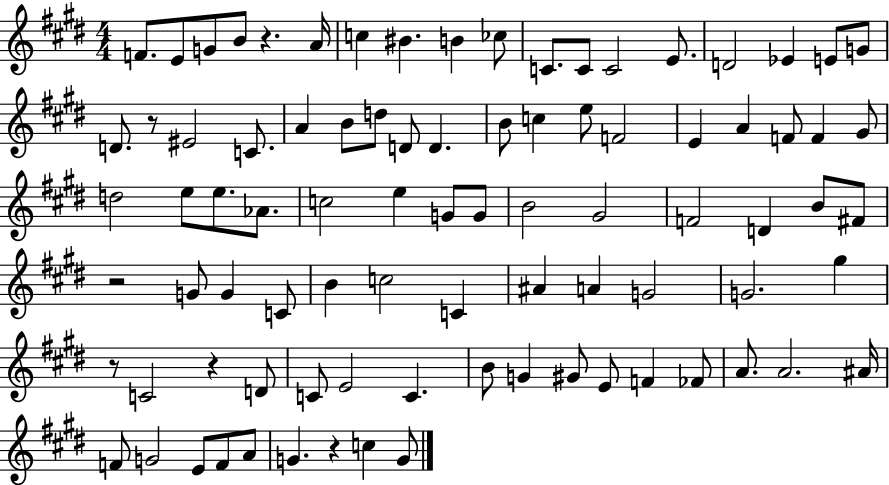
{
  \clef treble
  \numericTimeSignature
  \time 4/4
  \key e \major
  f'8. e'8 g'8 b'8 r4. a'16 | c''4 bis'4. b'4 ces''8 | c'8. c'8 c'2 e'8. | d'2 ees'4 e'8 g'8 | \break d'8. r8 eis'2 c'8. | a'4 b'8 d''8 d'8 d'4. | b'8 c''4 e''8 f'2 | e'4 a'4 f'8 f'4 gis'8 | \break d''2 e''8 e''8. aes'8. | c''2 e''4 g'8 g'8 | b'2 gis'2 | f'2 d'4 b'8 fis'8 | \break r2 g'8 g'4 c'8 | b'4 c''2 c'4 | ais'4 a'4 g'2 | g'2. gis''4 | \break r8 c'2 r4 d'8 | c'8 e'2 c'4. | b'8 g'4 gis'8 e'8 f'4 fes'8 | a'8. a'2. ais'16 | \break f'8 g'2 e'8 f'8 a'8 | g'4. r4 c''4 g'8 | \bar "|."
}